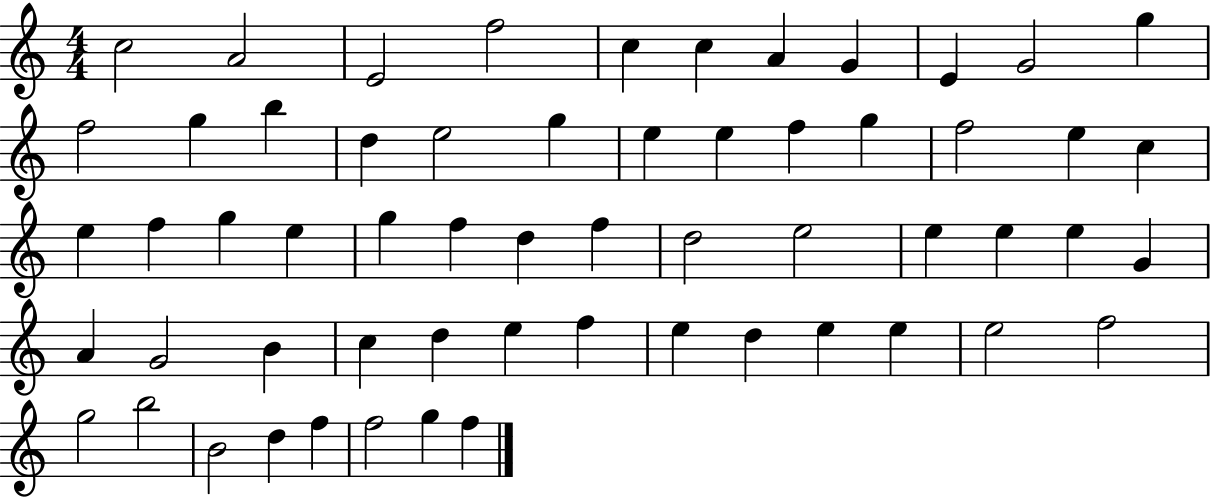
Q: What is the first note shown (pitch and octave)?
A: C5